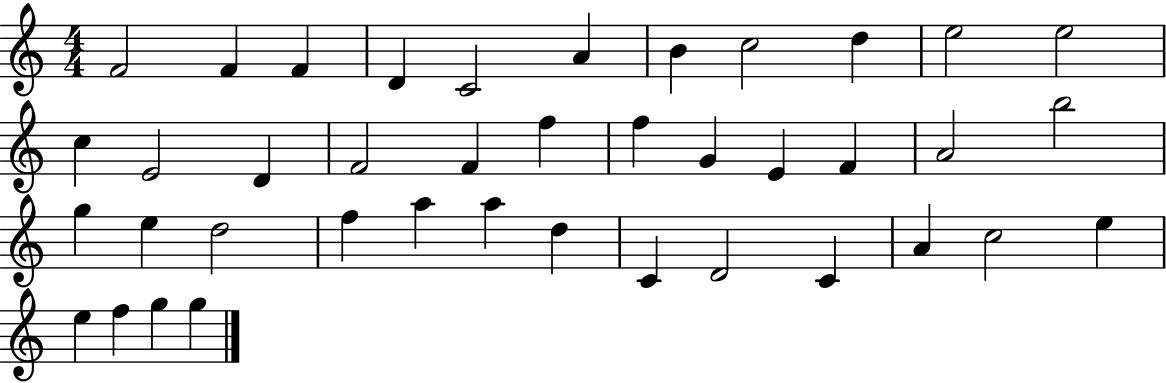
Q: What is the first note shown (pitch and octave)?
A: F4